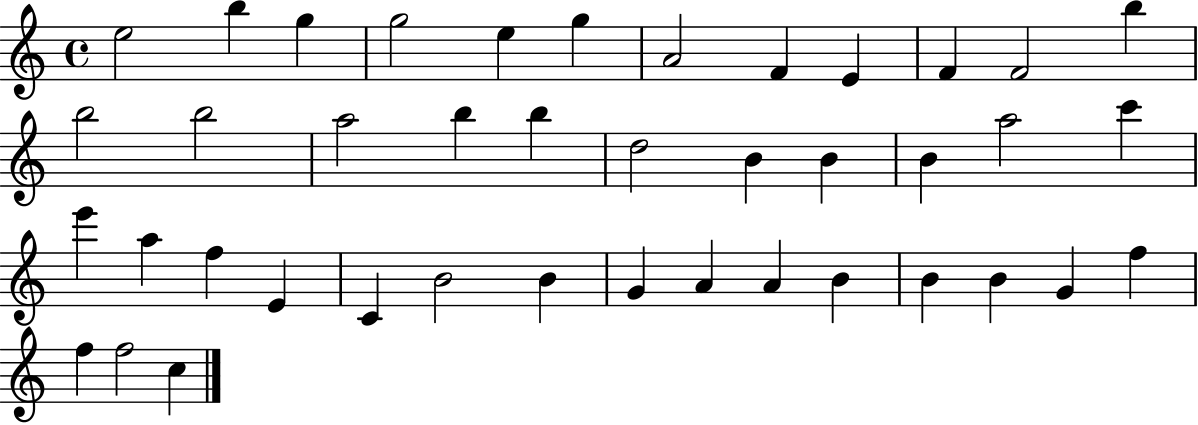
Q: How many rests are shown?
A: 0